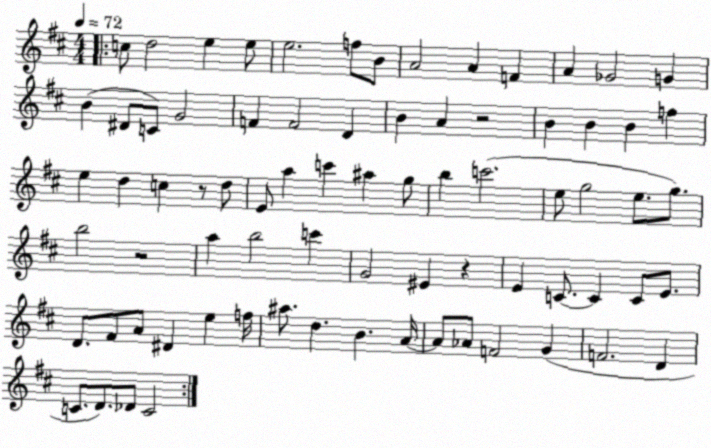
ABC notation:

X:1
T:
M:4/4
L:1/8
Q:1/4=72
K:D
|: =c d4 e2 e | e6 =f B | A4 A2 =F2 | A2 _G4 =G2 |
(B2 ^D =C) G4 | =F2 =F4 D2 | B2 A2 z4 | B2 B2 B2 =f2 |
e2 d2 =c2 z d | E a2 =c'2 ^a2 g | b2 (=c'6 | e g4 e3/2 g3/2) |
b4 z4 | a2 b4 =c'2 | G4 ^E2 z2 | E2 =C3/2- =C2 =C E3/2 |
D3/2 F A ^D2 e2 =f/2 | ^a3/2 d3 B3 =A/2- | A _A =F4 (G2 | =F6 D2 |
=C3/2 D3/2) _D =C4 :|